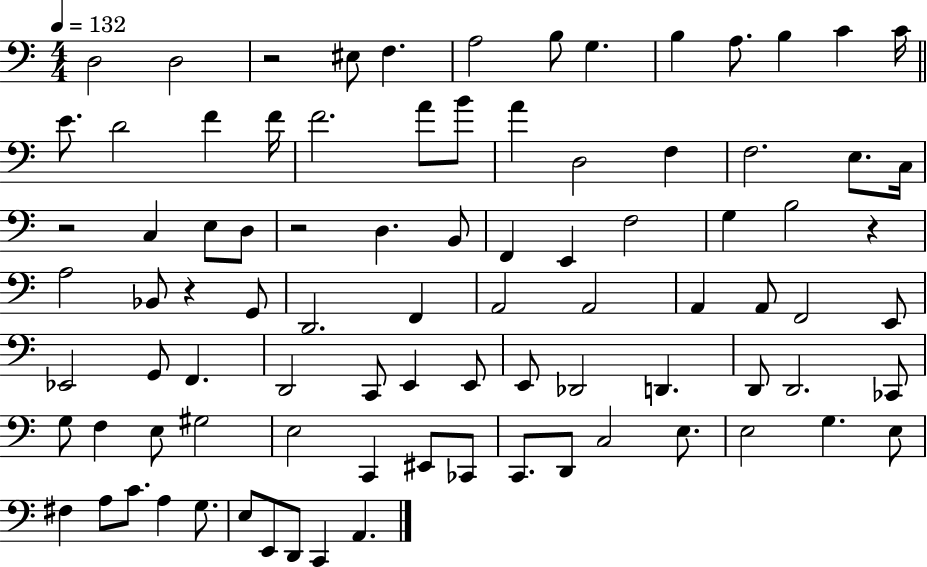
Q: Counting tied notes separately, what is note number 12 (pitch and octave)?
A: C4